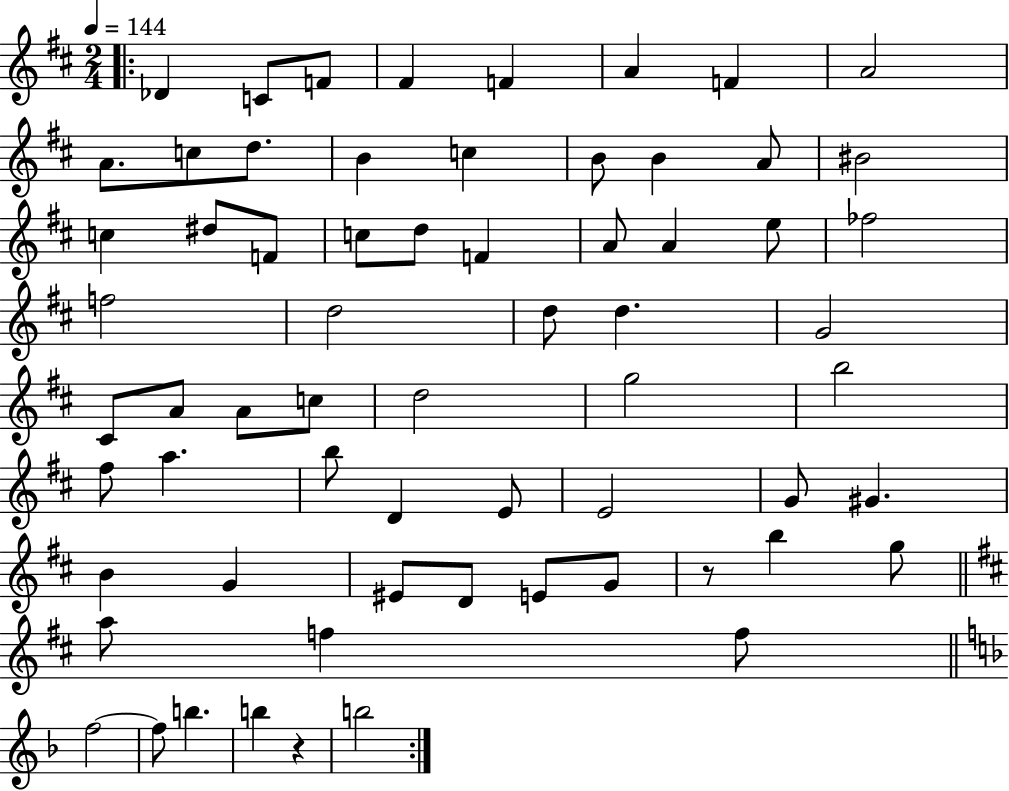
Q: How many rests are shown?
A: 2